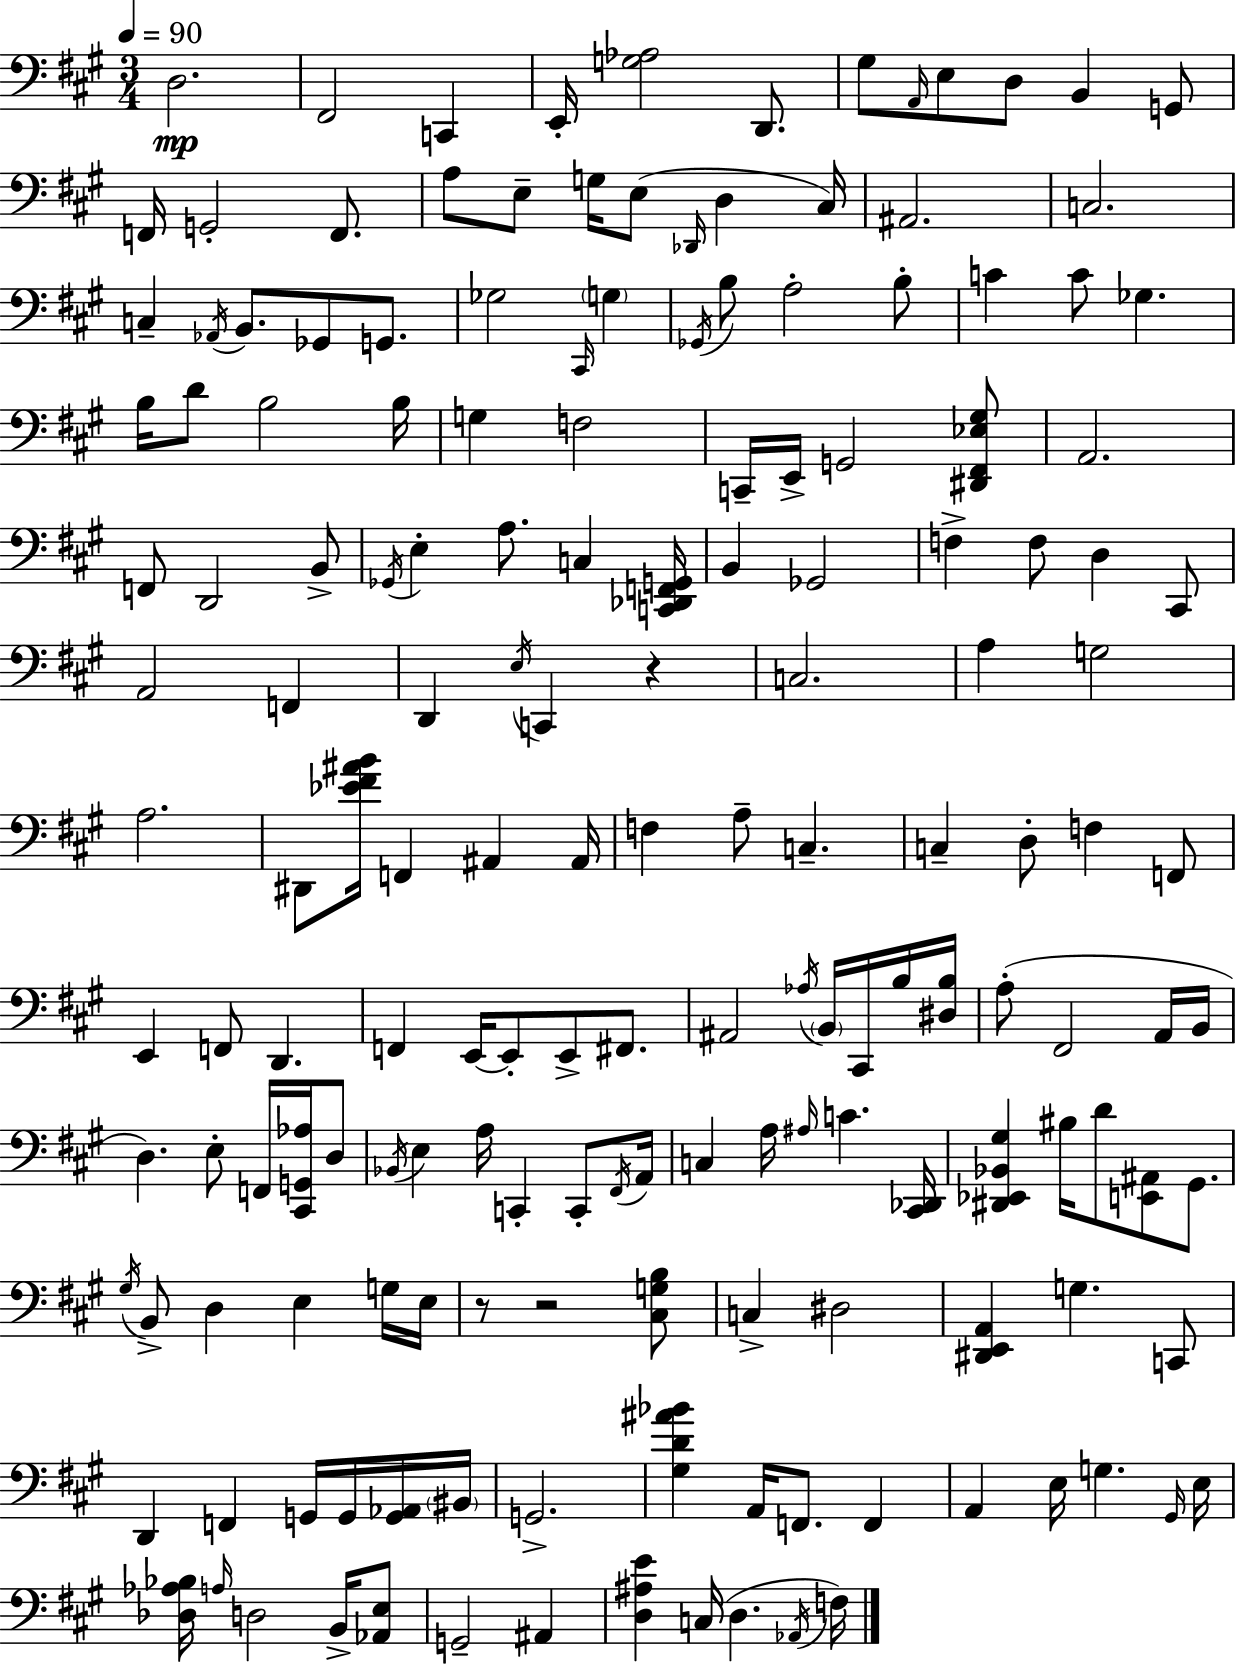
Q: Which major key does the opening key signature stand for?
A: A major